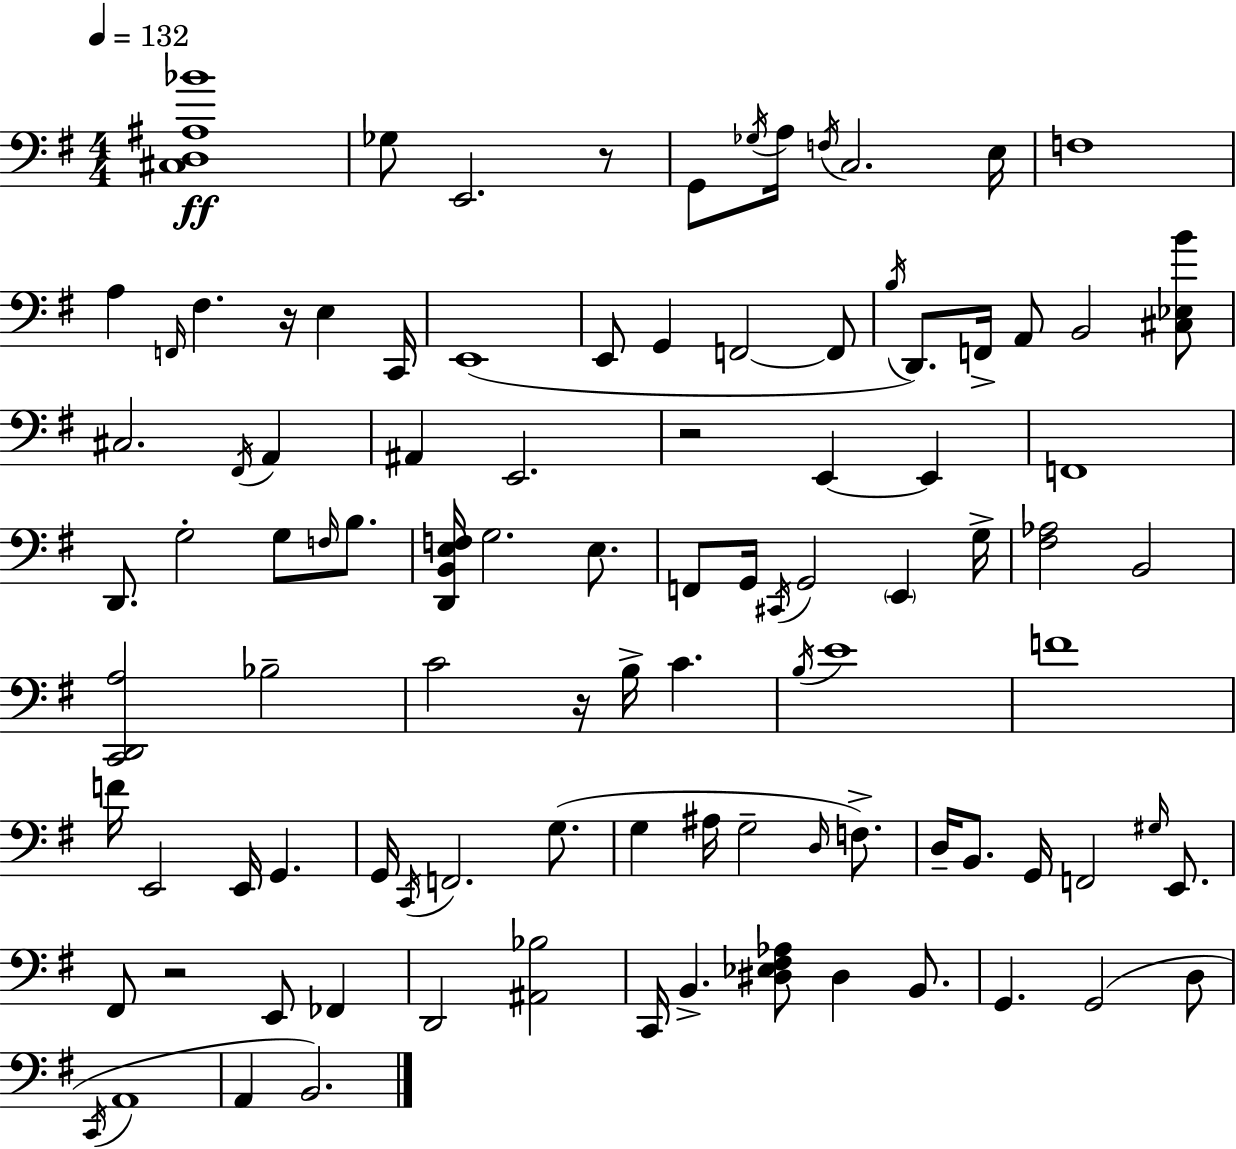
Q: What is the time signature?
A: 4/4